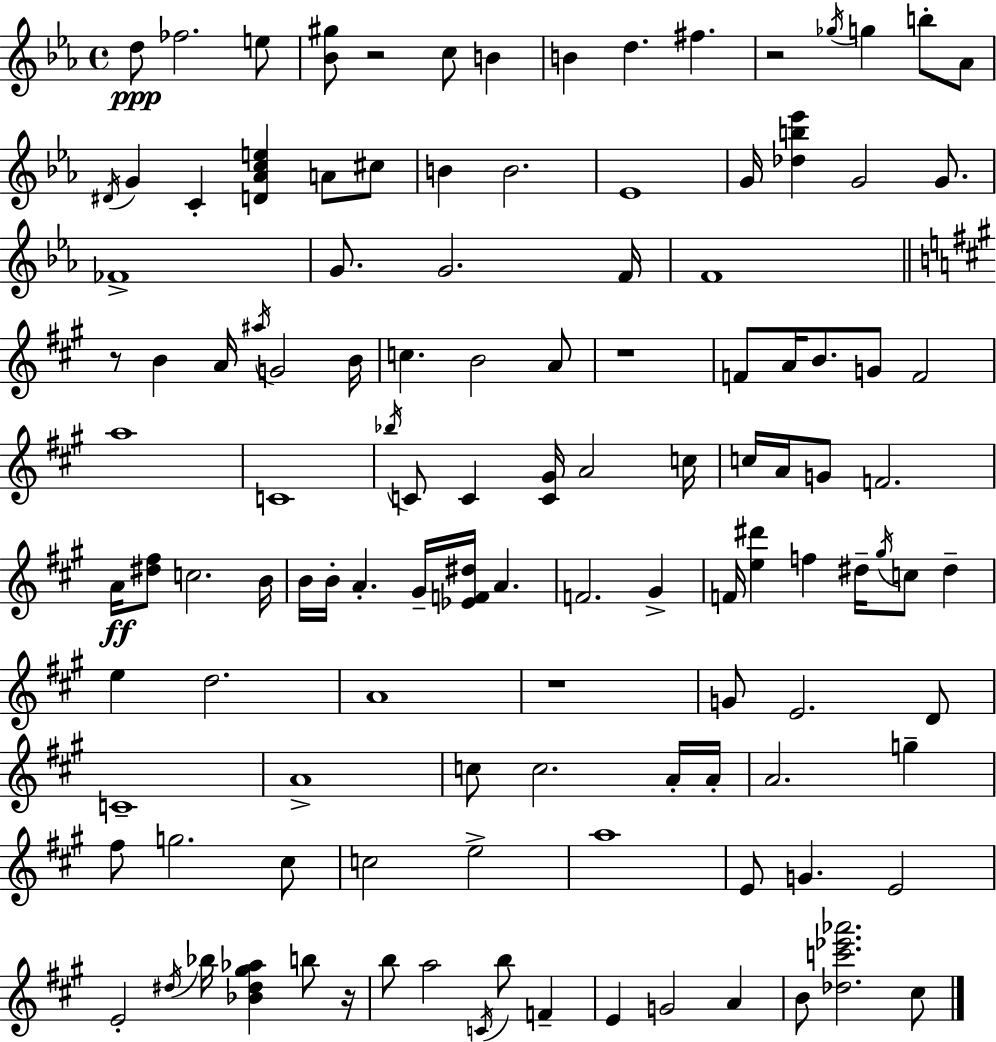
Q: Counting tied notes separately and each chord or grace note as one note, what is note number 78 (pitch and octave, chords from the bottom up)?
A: A4